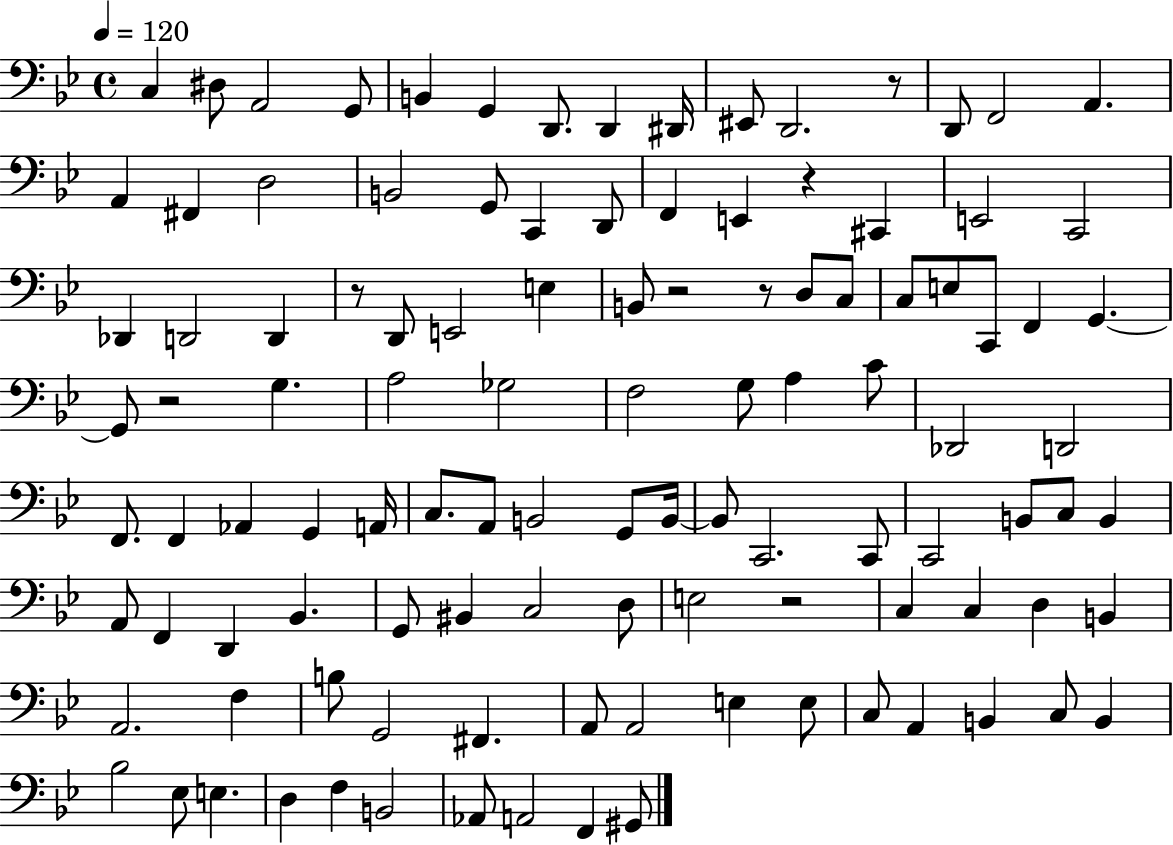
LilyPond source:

{
  \clef bass
  \time 4/4
  \defaultTimeSignature
  \key bes \major
  \tempo 4 = 120
  c4 dis8 a,2 g,8 | b,4 g,4 d,8. d,4 dis,16 | eis,8 d,2. r8 | d,8 f,2 a,4. | \break a,4 fis,4 d2 | b,2 g,8 c,4 d,8 | f,4 e,4 r4 cis,4 | e,2 c,2 | \break des,4 d,2 d,4 | r8 d,8 e,2 e4 | b,8 r2 r8 d8 c8 | c8 e8 c,8 f,4 g,4.~ | \break g,8 r2 g4. | a2 ges2 | f2 g8 a4 c'8 | des,2 d,2 | \break f,8. f,4 aes,4 g,4 a,16 | c8. a,8 b,2 g,8 b,16~ | b,8 c,2. c,8 | c,2 b,8 c8 b,4 | \break a,8 f,4 d,4 bes,4. | g,8 bis,4 c2 d8 | e2 r2 | c4 c4 d4 b,4 | \break a,2. f4 | b8 g,2 fis,4. | a,8 a,2 e4 e8 | c8 a,4 b,4 c8 b,4 | \break bes2 ees8 e4. | d4 f4 b,2 | aes,8 a,2 f,4 gis,8 | \bar "|."
}